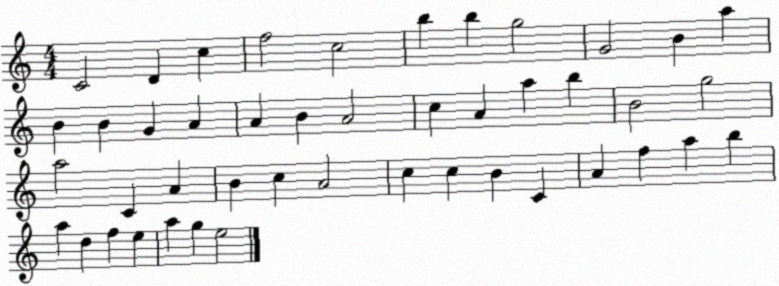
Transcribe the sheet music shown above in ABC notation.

X:1
T:
M:4/4
L:1/8
K:C
C4 D2 c2 | f4 c4 | b2 b2 g4 | G4 B2 a2 |
B2 B2 G2 A2 | A2 B2 A4 | c2 A2 a2 b2 | B4 g4 |
a4 C2 A2 | B2 c2 A4 | c2 c2 B2 C2 | A2 f2 a2 b2 |
a2 d2 f2 e2 | a2 g2 e4 |]